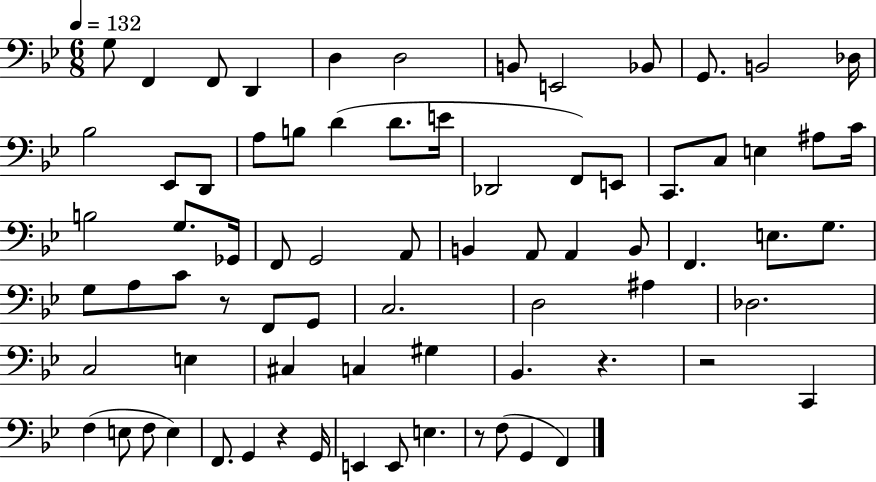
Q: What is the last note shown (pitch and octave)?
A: F2